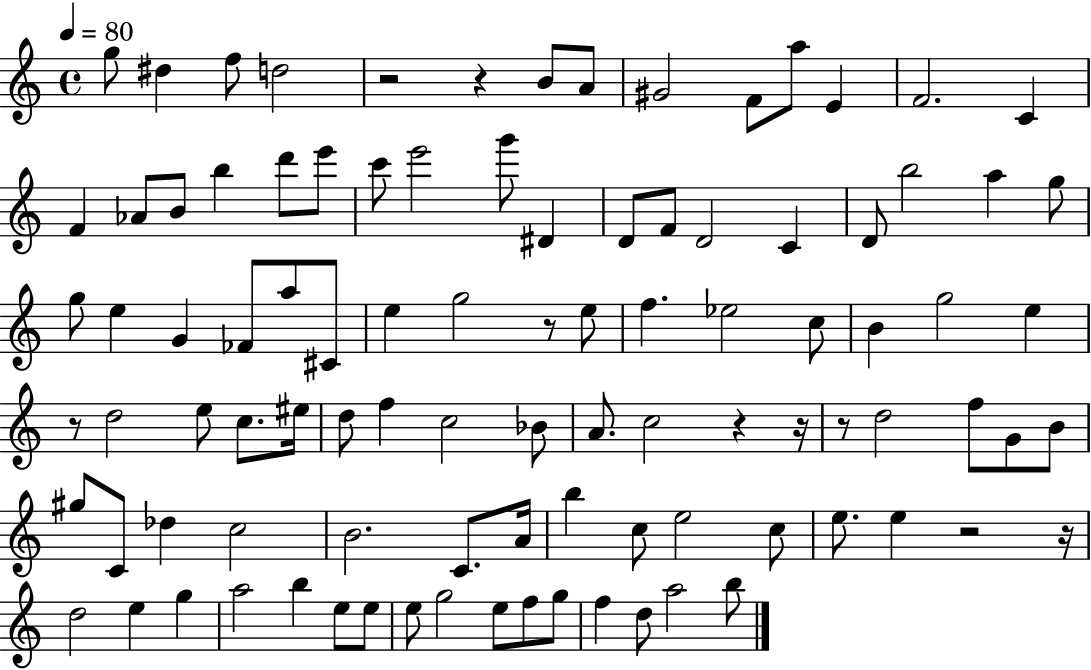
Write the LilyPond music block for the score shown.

{
  \clef treble
  \time 4/4
  \defaultTimeSignature
  \key c \major
  \tempo 4 = 80
  g''8 dis''4 f''8 d''2 | r2 r4 b'8 a'8 | gis'2 f'8 a''8 e'4 | f'2. c'4 | \break f'4 aes'8 b'8 b''4 d'''8 e'''8 | c'''8 e'''2 g'''8 dis'4 | d'8 f'8 d'2 c'4 | d'8 b''2 a''4 g''8 | \break g''8 e''4 g'4 fes'8 a''8 cis'8 | e''4 g''2 r8 e''8 | f''4. ees''2 c''8 | b'4 g''2 e''4 | \break r8 d''2 e''8 c''8. eis''16 | d''8 f''4 c''2 bes'8 | a'8. c''2 r4 r16 | r8 d''2 f''8 g'8 b'8 | \break gis''8 c'8 des''4 c''2 | b'2. c'8. a'16 | b''4 c''8 e''2 c''8 | e''8. e''4 r2 r16 | \break d''2 e''4 g''4 | a''2 b''4 e''8 e''8 | e''8 g''2 e''8 f''8 g''8 | f''4 d''8 a''2 b''8 | \break \bar "|."
}